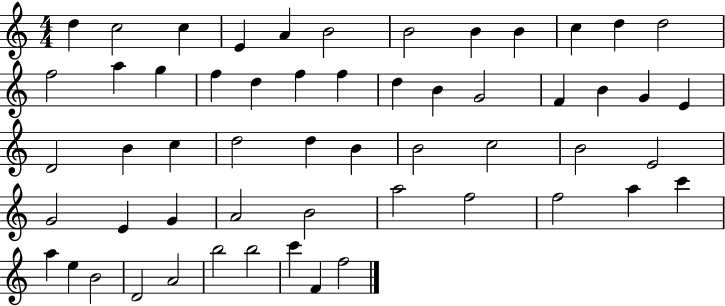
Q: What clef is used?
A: treble